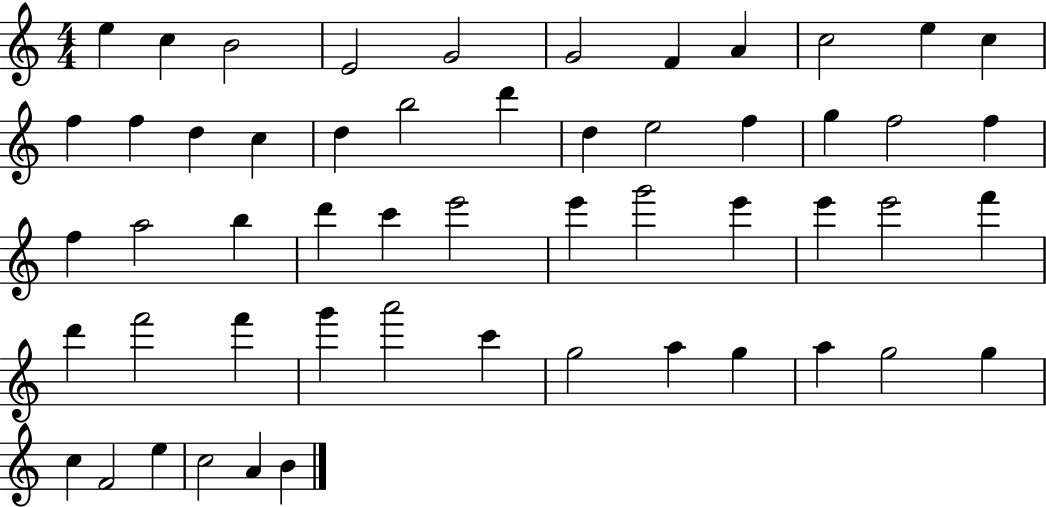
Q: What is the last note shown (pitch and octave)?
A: B4